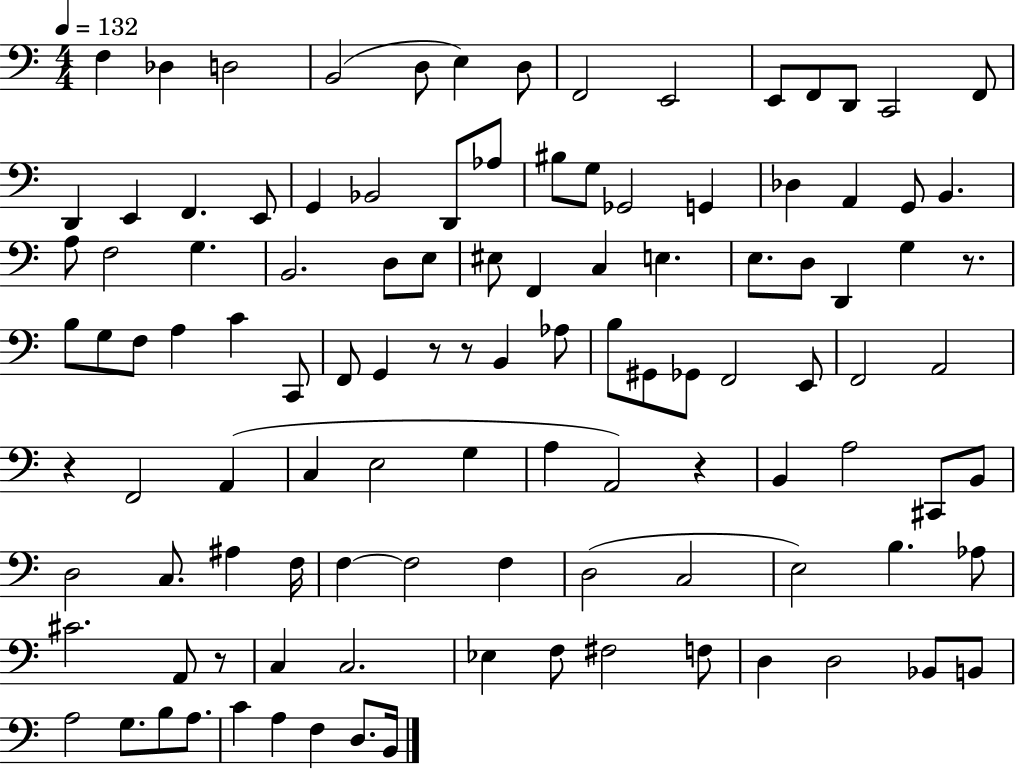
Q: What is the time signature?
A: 4/4